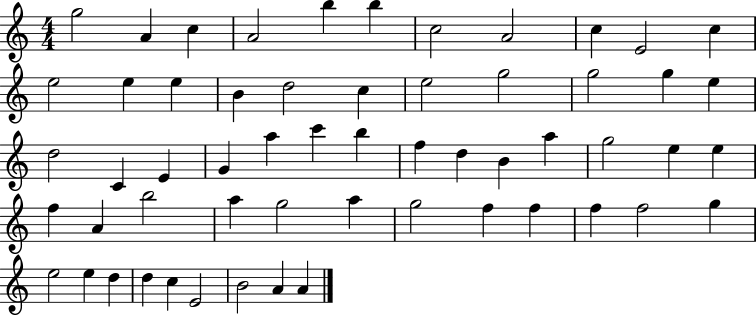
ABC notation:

X:1
T:
M:4/4
L:1/8
K:C
g4 A2 c2 | A4 b2 b2 | c4 A4 | c2 E4 c2 |
e4 e2 e2 | B2 d4 c2 | e4 g4 | g4 g2 e2 |
d4 C2 E2 | G2 a2 c'2 b2 | f2 d2 B2 a2 | g4 e2 e2 |
f2 A2 b4 | a2 g4 a2 | g4 f2 f2 | f2 f4 g2 |
e4 e2 d2 | d2 c2 E4 | B4 A2 A2 |]